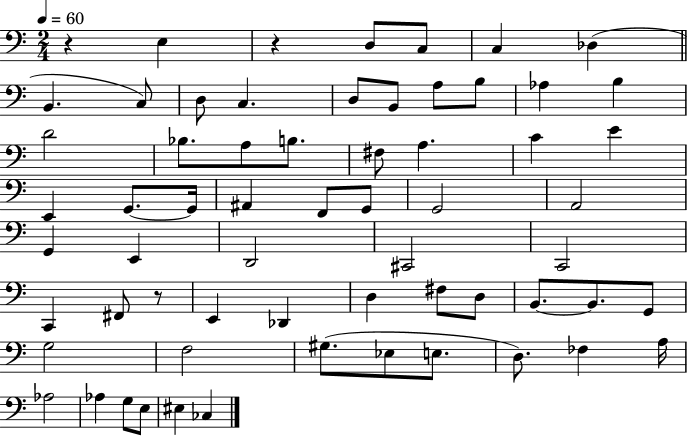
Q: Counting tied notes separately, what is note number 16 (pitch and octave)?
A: D4